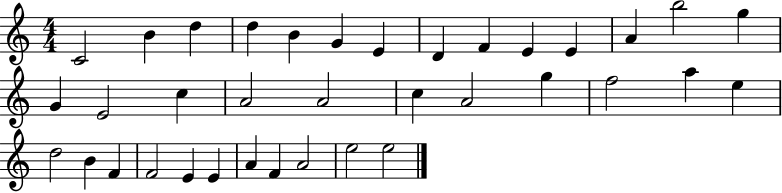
X:1
T:
M:4/4
L:1/8
K:C
C4 B2 d2 | d2 B2 G2 E2 | D2 F2 E2 E2 | A2 b4 g2 |
G2 E4 c2 | A4 A4 | c2 A4 g2 | f4 a2 e2 |
d4 B2 F2 | F4 E2 E2 | A2 F2 A4 | e4 e4 |]